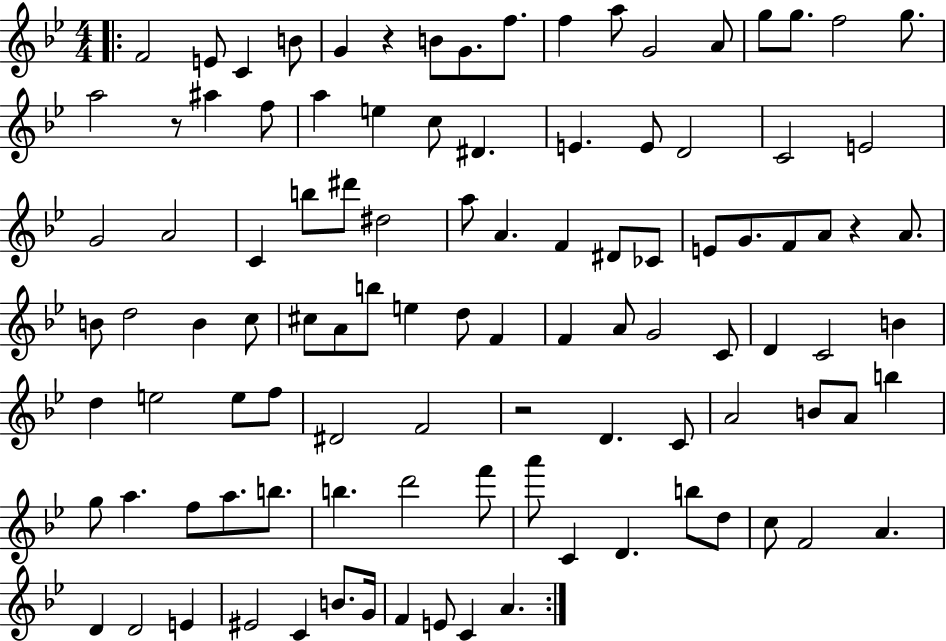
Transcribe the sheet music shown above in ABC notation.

X:1
T:
M:4/4
L:1/8
K:Bb
|: F4 =E C2 =B | G2 z2 =B G3/2 f3/2 | f2 a G4 A | g g3/2 f4 g3/2 |
a4 z ^a2 f | a2 =e2 c ^D3 | =E3 =E D4 | C4 =E4 |
G4 A4 | C2 =b ^d' ^d4 | a A3 F2 ^D _C | =E G3/2 F A z2 A3/2 |
=B d4 =B2 c | ^c A =b =e2 d F2 | F2 A G4 C | D2 C4 =B2 |
d2 =e4 =e f | ^D4 F4 | z4 D3 C | A4 =B A =b2 |
g a3 f a3/2 =b3/2 | =b3 d'4 f' | a' C2 D3 =b d | c F4 A3 |
D2 D4 =E2 | ^E4 C2 =B3/2 G/2 | F2 =E C2 A3 :|